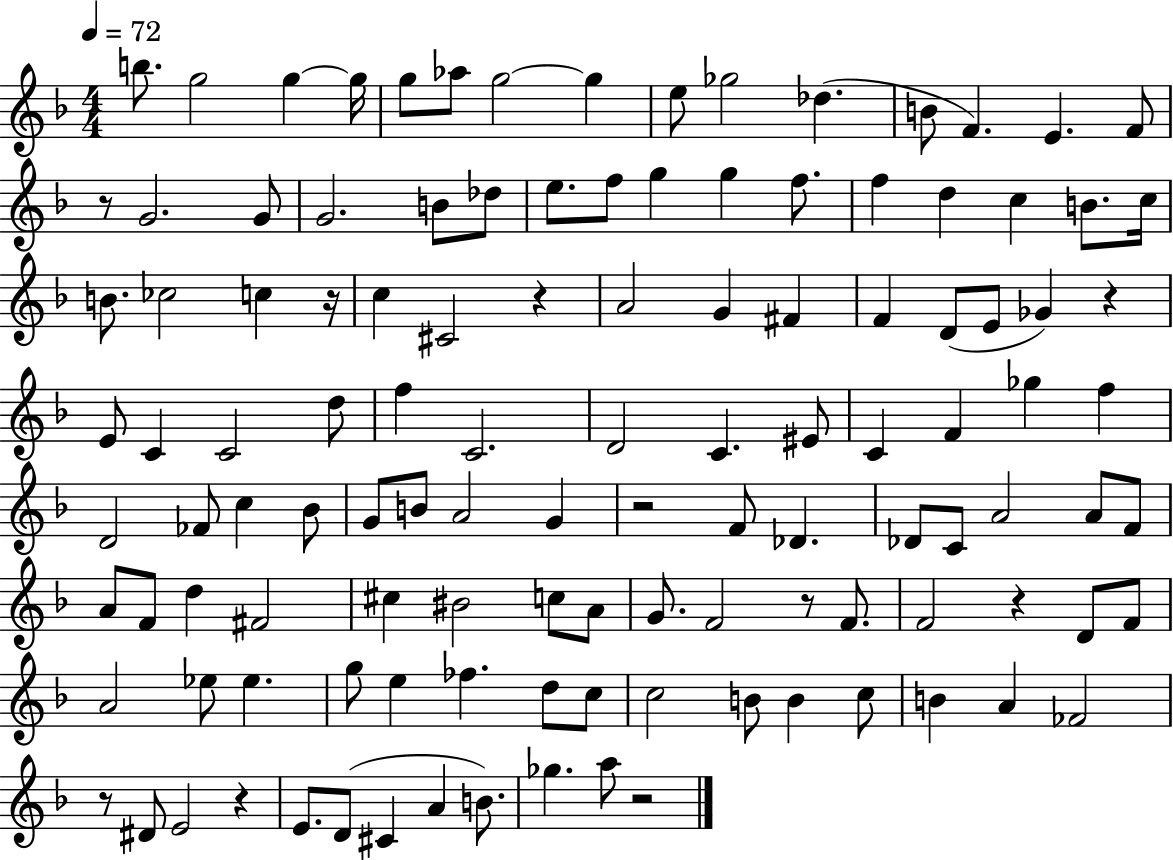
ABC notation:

X:1
T:
M:4/4
L:1/8
Q:1/4=72
K:F
=b3/2 g4 g2- g/2 | g _a g4- g2 | e _g4 (_d3 | =B F3) E3 F |
z G6 G | G6 =B _d | e3/2 f g2 g2 f3/2 | f2 d2 c2 =B3/2 c/2 |
=B3/2 _c4 =c2 z/2 | c2 ^C4 z2 | A4 G2 ^F2 | F2 (D E _G2) z2 |
E C2 C4 d | f2 C6 | D4 C3 ^E | C2 F2 _g2 f2 |
D4 _F c2 B | G =B A4 G2 | z4 F _D3 | _D C A4 A F |
A F d2 ^F4 | ^c2 ^B4 =c A | G3/2 F4 z F3/2 | F4 z2 D F |
A4 _e _e3 | g e2 _f3 d c | c4 =B =B2 c | =B2 A2 _F4 |
z ^D E4 z2 | E3/2 (D ^C2 A2 =B3/2) | _g3 a z4 |]